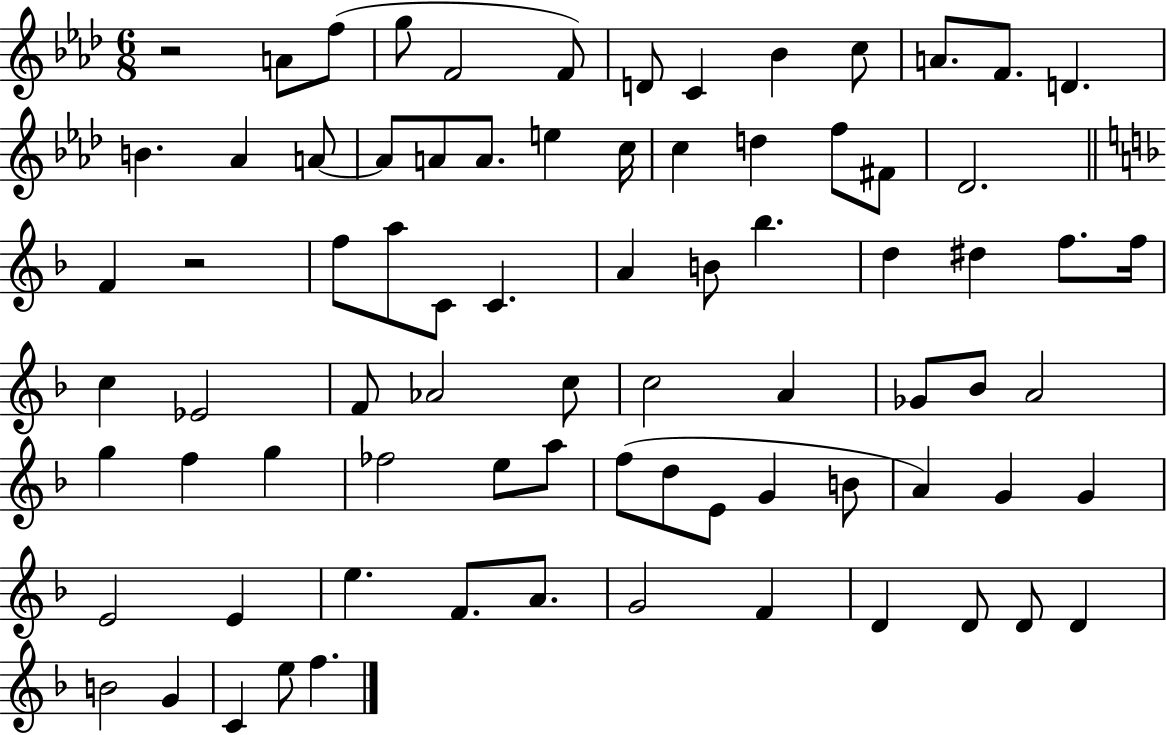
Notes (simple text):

R/h A4/e F5/e G5/e F4/h F4/e D4/e C4/q Bb4/q C5/e A4/e. F4/e. D4/q. B4/q. Ab4/q A4/e A4/e A4/e A4/e. E5/q C5/s C5/q D5/q F5/e F#4/e Db4/h. F4/q R/h F5/e A5/e C4/e C4/q. A4/q B4/e Bb5/q. D5/q D#5/q F5/e. F5/s C5/q Eb4/h F4/e Ab4/h C5/e C5/h A4/q Gb4/e Bb4/e A4/h G5/q F5/q G5/q Fb5/h E5/e A5/e F5/e D5/e E4/e G4/q B4/e A4/q G4/q G4/q E4/h E4/q E5/q. F4/e. A4/e. G4/h F4/q D4/q D4/e D4/e D4/q B4/h G4/q C4/q E5/e F5/q.